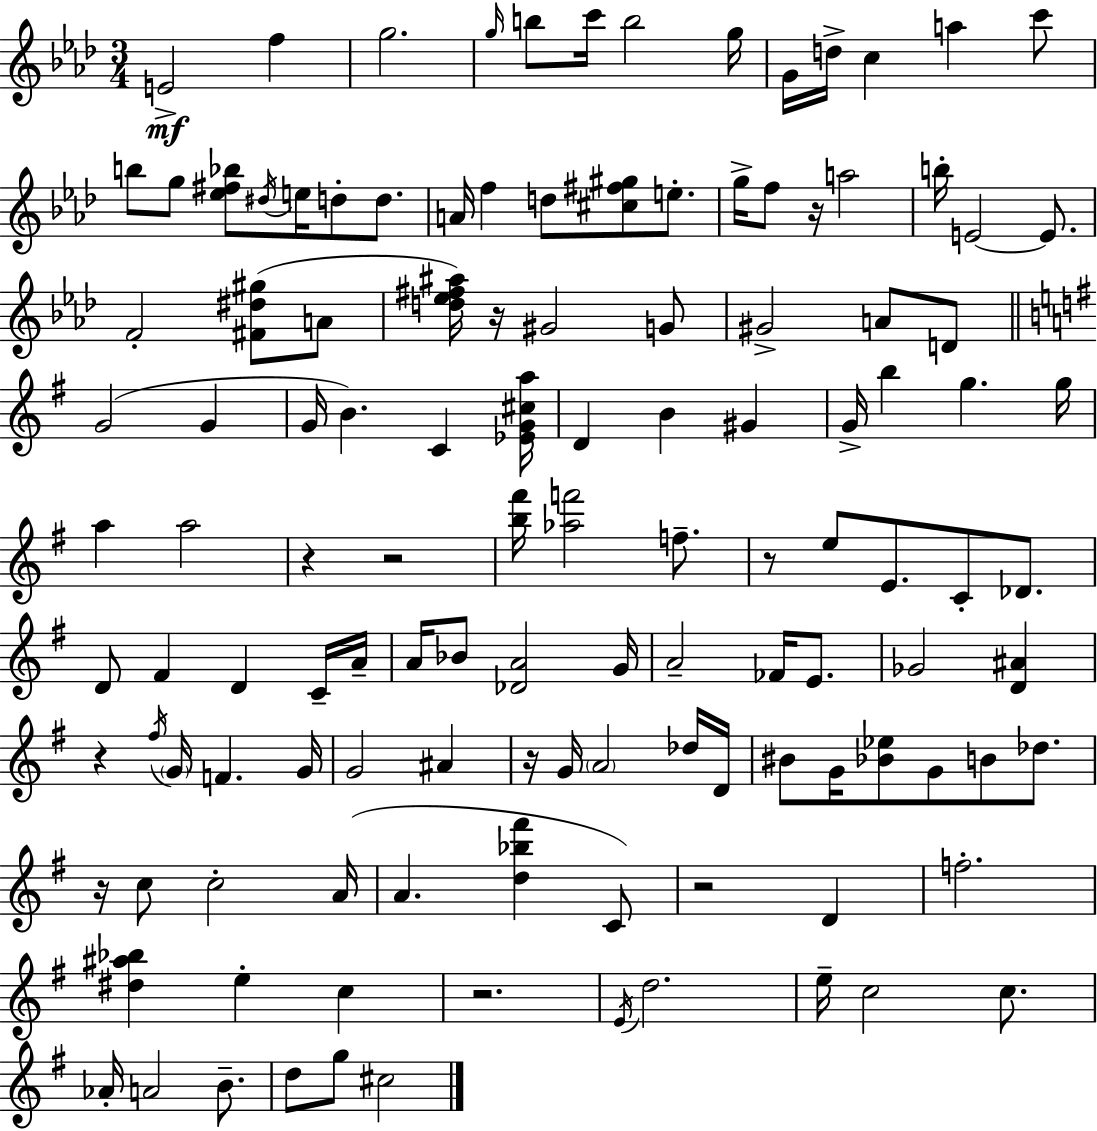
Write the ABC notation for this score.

X:1
T:
M:3/4
L:1/8
K:Ab
!mf!!accent!=E4 f2 | g6 | {g/2} =b c'/2 =b4 g/2 | G/2 !accent!=d/2 c2 =a2 c' |
=b g [e^f_b] {/^d/2} =e/2 .=d =d3/2 | =A/2 f2 =d [^c^f^g] .=e3/2 | !accent!g/2 f z/2 =a4 | .=b/2 =E4- =E3/2 |
.F4 ([^F^d^g] =A | [=de^f^a]/2) z/2 ^G4 =G | !accent!^G4 =A =D ||
K:G
(G4 G2 | G/2 B3) C2 [_EG^ca]/2 | D2 B2 ^G2 | !accent!G/2 b2 g3 g/2 |
a2 a4 | z2 z4 | [bf']/2 [_a=f']4 !tenuto!=f3/2 | z e E3/2 .C _D3/2 |
D F2 D2 !tenuto!C/2 !tenuto!A/2 | A/2 _B [_DA]4 G/2 | !tenuto!A4 _F/2 E3/2 | _G4 [D^A]2 |
z2 {/f/2} G/2 =F3 G/2 | G4 ^A2 | z/2 G/2 A4 _d/2 =D/2 | ^B G/2 [_B_e] G =B _d3/2 |
z/2 c .c4 (A/2 | A3 [d_bf']2 C) | z4 D2 | .=f6 |
[^d^a_b]2 .e2 c2 | z6 | {/E/2} d6 | !tenuto!e/2 c4 c3/2 |
._A/2 =A4 !tenuto!B3/2 | d g ^c4 |]